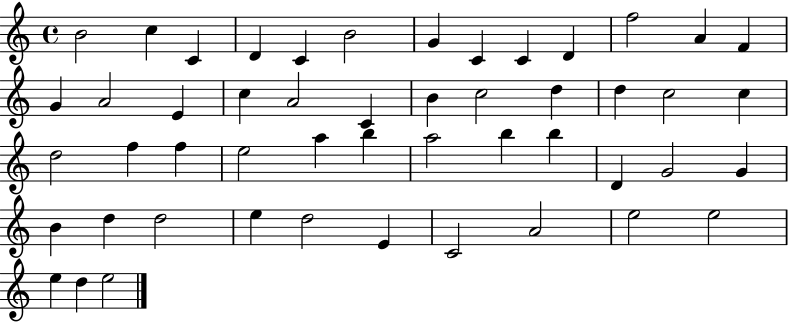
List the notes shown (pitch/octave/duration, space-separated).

B4/h C5/q C4/q D4/q C4/q B4/h G4/q C4/q C4/q D4/q F5/h A4/q F4/q G4/q A4/h E4/q C5/q A4/h C4/q B4/q C5/h D5/q D5/q C5/h C5/q D5/h F5/q F5/q E5/h A5/q B5/q A5/h B5/q B5/q D4/q G4/h G4/q B4/q D5/q D5/h E5/q D5/h E4/q C4/h A4/h E5/h E5/h E5/q D5/q E5/h